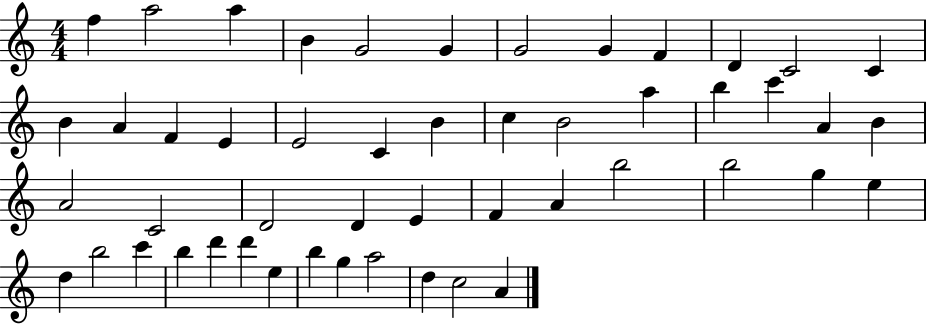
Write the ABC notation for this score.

X:1
T:
M:4/4
L:1/8
K:C
f2 a4 a2 | B2 G4 G2 | G4 G2 F2 | D2 C4 C2 |
B2 A2 F2 E2 | E4 C2 B2 | c2 B4 a2 | b2 c'2 A2 B2 |
A4 C4 | D4 D2 E2 | F2 A2 b4 | b4 g2 e2 |
d2 b4 c'2 | b2 d'2 d'2 e2 | b2 g2 a4 | d2 c4 A2 |]